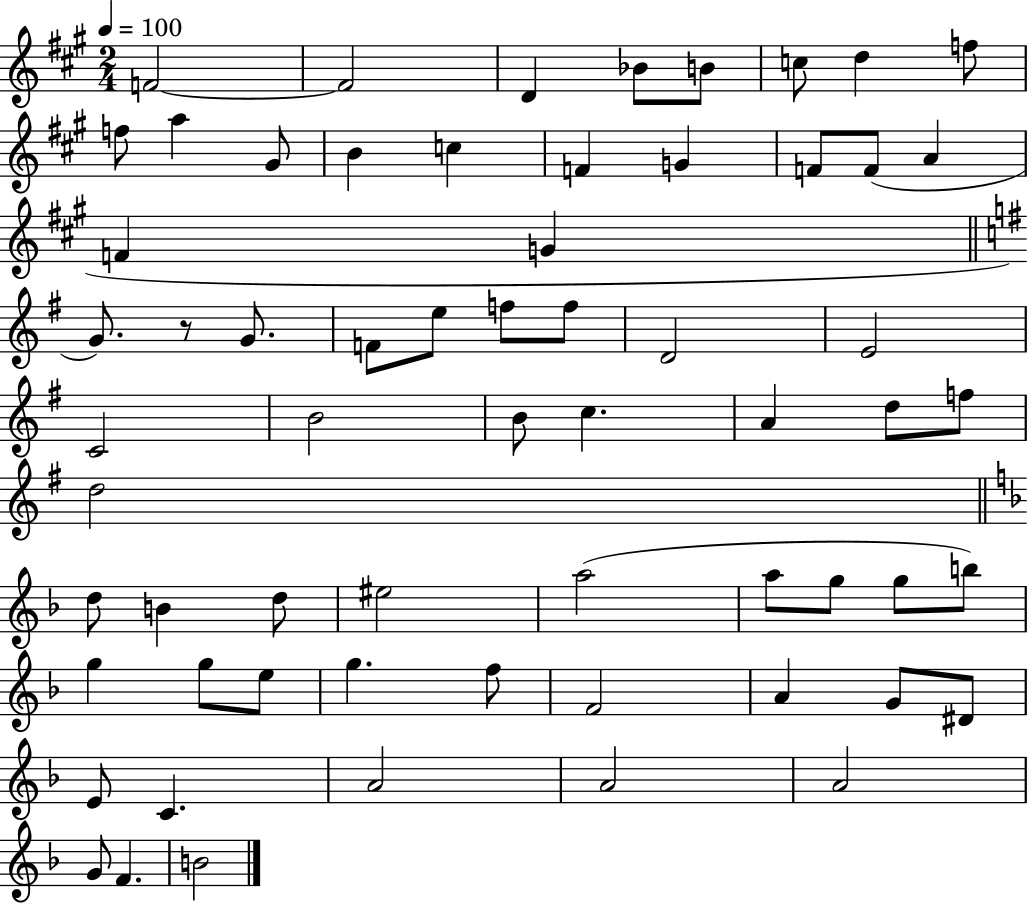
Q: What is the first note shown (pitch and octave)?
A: F4